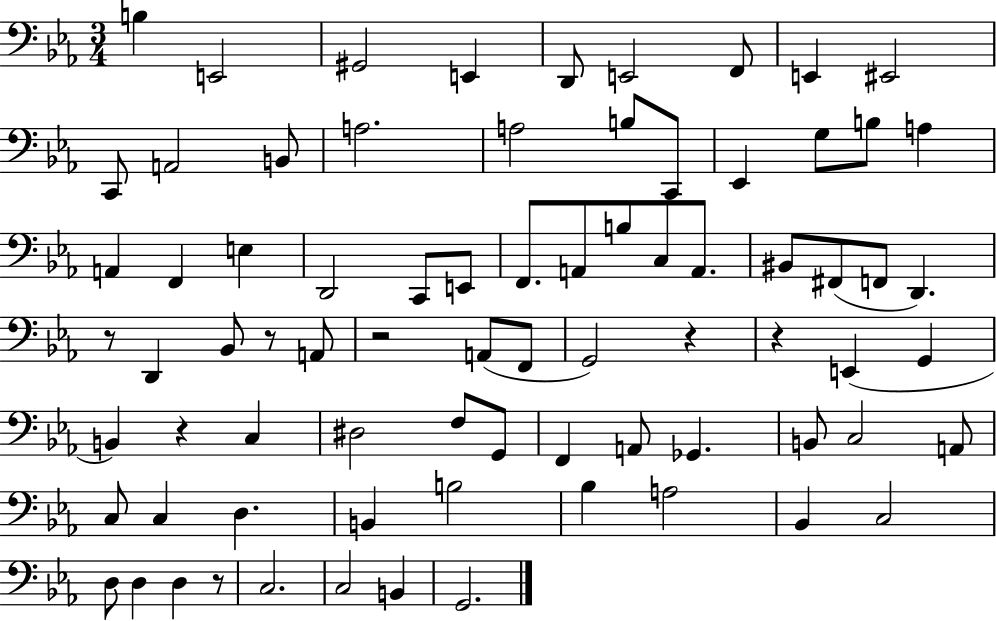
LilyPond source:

{
  \clef bass
  \numericTimeSignature
  \time 3/4
  \key ees \major
  b4 e,2 | gis,2 e,4 | d,8 e,2 f,8 | e,4 eis,2 | \break c,8 a,2 b,8 | a2. | a2 b8 c,8 | ees,4 g8 b8 a4 | \break a,4 f,4 e4 | d,2 c,8 e,8 | f,8. a,8 b8 c8 a,8. | bis,8 fis,8( f,8 d,4.) | \break r8 d,4 bes,8 r8 a,8 | r2 a,8( f,8 | g,2) r4 | r4 e,4( g,4 | \break b,4) r4 c4 | dis2 f8 g,8 | f,4 a,8 ges,4. | b,8 c2 a,8 | \break c8 c4 d4. | b,4 b2 | bes4 a2 | bes,4 c2 | \break d8 d4 d4 r8 | c2. | c2 b,4 | g,2. | \break \bar "|."
}